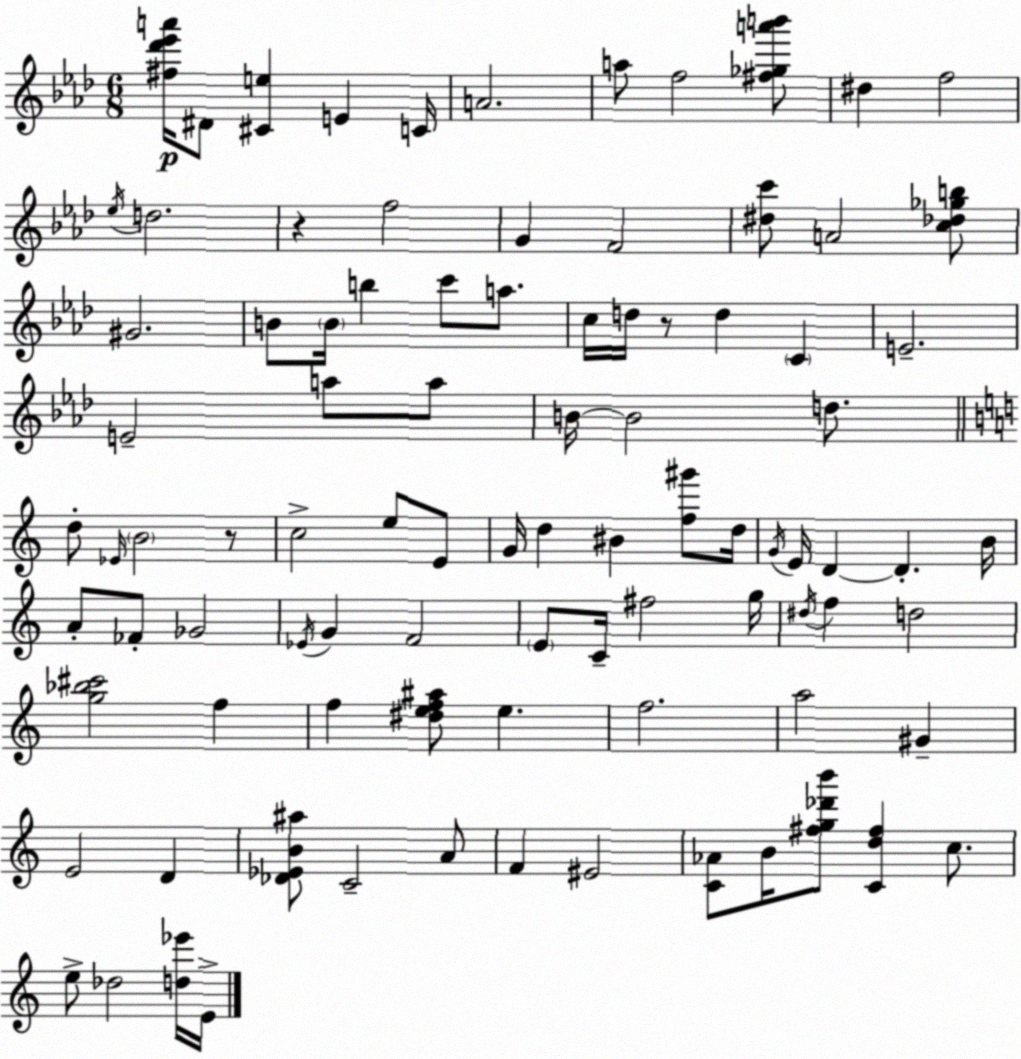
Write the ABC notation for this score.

X:1
T:
M:6/8
L:1/8
K:Ab
!p![^fd'e'=a']/2 ^D [^C=e]2 =E2 =C/2 | =A6 | =a f4 [^f_g=a'=b'] | ^d2 f4 |
{/e/2} =d6 | z2 f4 | G2 F4 | [^dc'] =A4 [c_d_g=b] |
^G6 | =B =B/2 =b2 c' =a3/2 | c/2 =d/2 z =d2 C2 | !tenuto!=E6 |
!tenuto!=E4 =a =a | =B/2- =B4 =d3/2 ||
K:C
.d {_E/2} B4 z | !accent!c4 e E | G/2 d2 ^B2 [f^g'] d/2 | {/G/2} E/2 D2- .D3 B/2 |
.A ._F _G4 | {/_E/2} G2 F4 | E !tenuto!C/2 ^f4 g/2 | {/^d/2} f2 =d4 |
[g_b^c']4 f2 | f2 [^def^a] e3 | f6 | a4 !tenuto!^G2 |
E4 D2 | [_D_EB^a] !tenuto!C4 =A | F2 ^E4 | [C_A] B/2 [^fg_d'b'] [C=d^f]2 c3/2 |
!accent!e _d4 [=d_e']/2 !accent!=E/2 |]